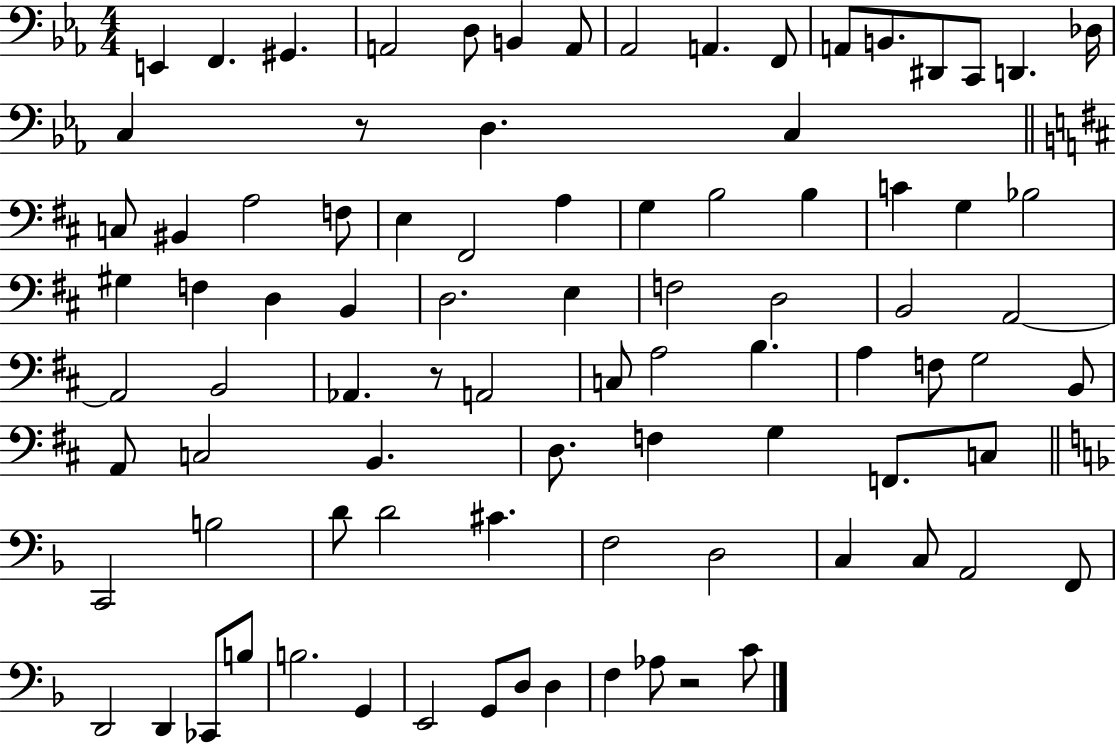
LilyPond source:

{
  \clef bass
  \numericTimeSignature
  \time 4/4
  \key ees \major
  e,4 f,4. gis,4. | a,2 d8 b,4 a,8 | aes,2 a,4. f,8 | a,8 b,8. dis,8 c,8 d,4. des16 | \break c4 r8 d4. c4 | \bar "||" \break \key d \major c8 bis,4 a2 f8 | e4 fis,2 a4 | g4 b2 b4 | c'4 g4 bes2 | \break gis4 f4 d4 b,4 | d2. e4 | f2 d2 | b,2 a,2~ | \break a,2 b,2 | aes,4. r8 a,2 | c8 a2 b4. | a4 f8 g2 b,8 | \break a,8 c2 b,4. | d8. f4 g4 f,8. c8 | \bar "||" \break \key d \minor c,2 b2 | d'8 d'2 cis'4. | f2 d2 | c4 c8 a,2 f,8 | \break d,2 d,4 ces,8 b8 | b2. g,4 | e,2 g,8 d8 d4 | f4 aes8 r2 c'8 | \break \bar "|."
}